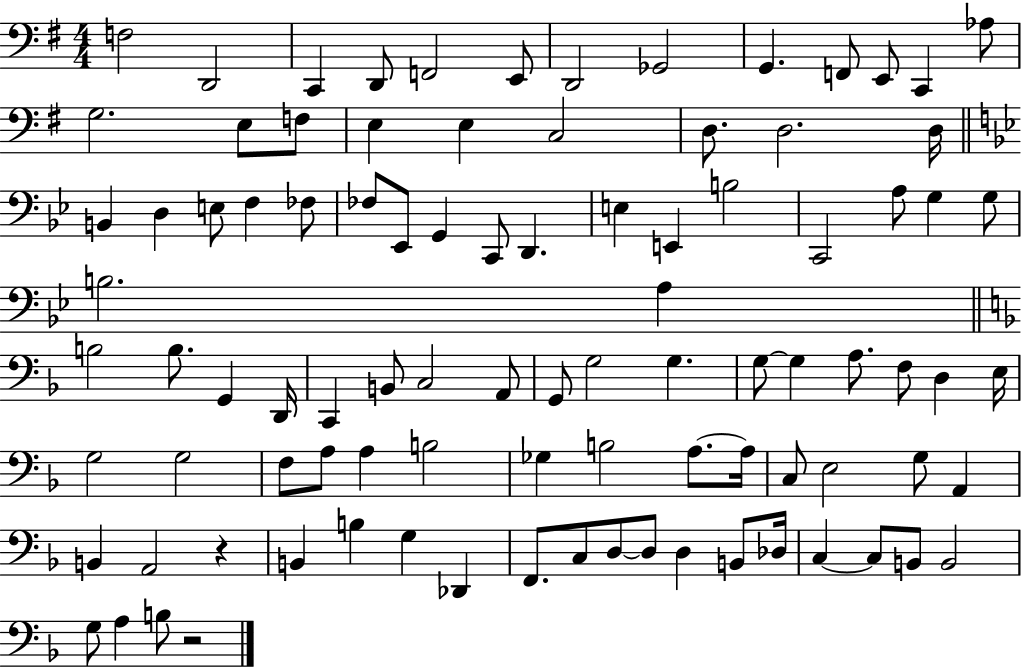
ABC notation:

X:1
T:
M:4/4
L:1/8
K:G clef=bass
=F,4 D,,4 | C,,2 D,, =F,,4 E,, | D,,4 _G,,4 | G,,3 =F,, E,, C,,2 _A, |
G,6 E, =F, | E,2 E,2 C,4 | D,3/2 D,6 D,/2 ||
K:Bb clef=bass
=B,,2 D,2 =E, F,2 _F, | _F, E,, G,,2 C,, D,,3 | =E,2 =E,,2 =B,4 | C,,4 A, G,2 G, |
=B,6 A,2 ||
K:Dm clef=bass
=B,4 =B,3/2 G,,2 D,,/2 | C,,2 =B,, C,4 A,, | G,, G,4 G,3 | G,- G,2 A,3/2 F, D,2 E,/2 |
G,4 G,4 | F, A, A,2 =B,4 | _G,2 =B,4 A,3/2- A,/2 | C, E,4 G, A,,2 |
=B,,2 A,,4 z2 | =B,,2 =B,2 G,2 _D,,2 | F,,3/2 C, D,- D, D,2 =B,, _D,/2 | C,2- C, =B,, =B,,4 |
G, A,2 =B, z4 |]